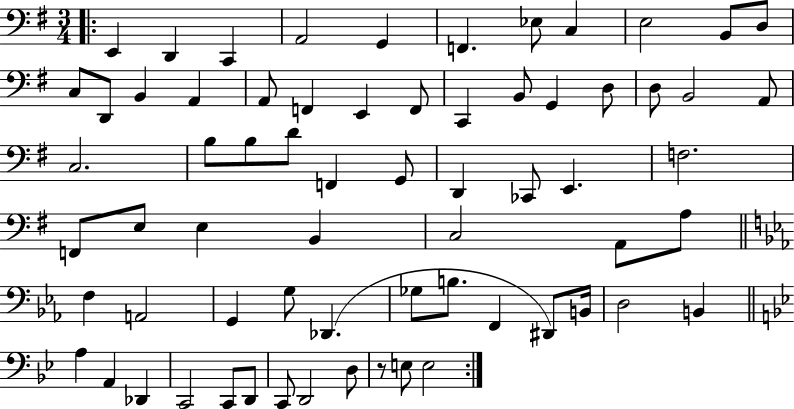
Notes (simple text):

E2/q D2/q C2/q A2/h G2/q F2/q. Eb3/e C3/q E3/h B2/e D3/e C3/e D2/e B2/q A2/q A2/e F2/q E2/q F2/e C2/q B2/e G2/q D3/e D3/e B2/h A2/e C3/h. B3/e B3/e D4/e F2/q G2/e D2/q Cb2/e E2/q. F3/h. F2/e E3/e E3/q B2/q C3/h A2/e A3/e F3/q A2/h G2/q G3/e Db2/q. Gb3/e B3/e. F2/q D#2/e B2/s D3/h B2/q A3/q A2/q Db2/q C2/h C2/e D2/e C2/e D2/h D3/e R/e E3/e E3/h